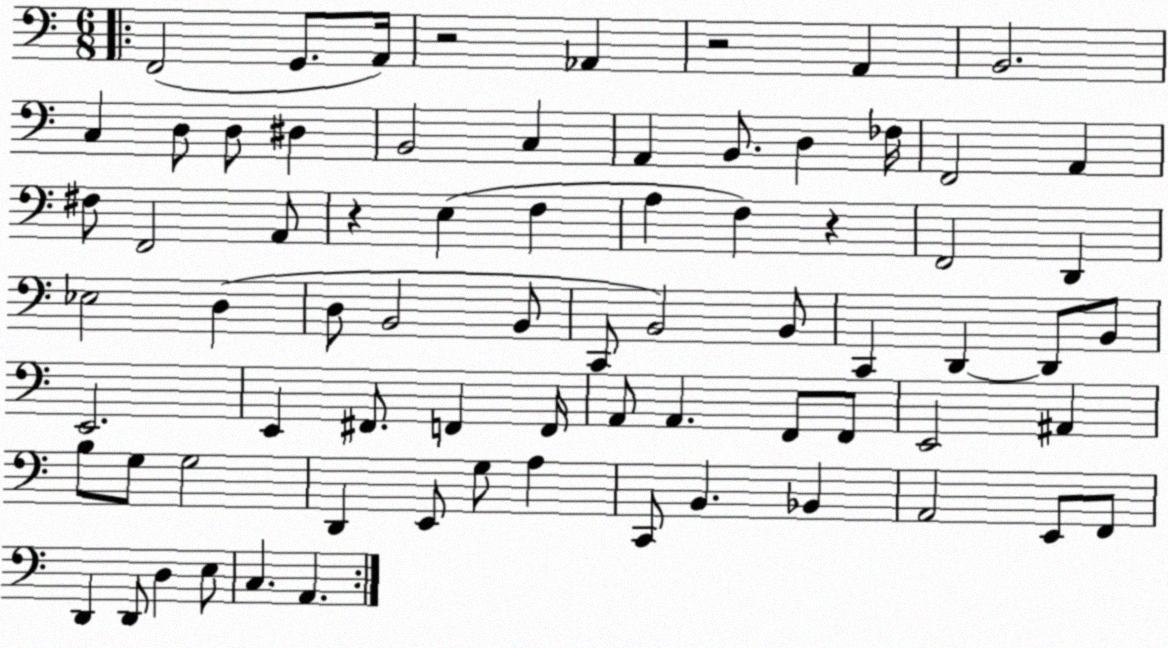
X:1
T:
M:6/8
L:1/8
K:C clef=bass
|: (F,,4 G,,3/2 A,,/2) | z4 _A,,2 | z4 A,,2 | B,,6 |
C,2 D, D, ^D,2 | B,,4 C,2 | A,,2 B,,3/2 D,2 _F,/2 | F,,4 A,,2 |
^F, =F,,4 A,, | z2 (E,2 F,2 | A,2 F,2) z2 | F,,4 D,,2 |
_E,4 (D,2 | D, B,,4 B,, | C,, B,,4) B,, | C,,2 D,,2- D,, B,, |
E,,6 | E,,2 ^F,,3/2 =F,,2 =F,,/2 | A,, A,,3 F,, F,, | E,,4 ^A,,2 |
B, G, G,4 | D,,2 E,, G, A,2 | C,, B,,3 _B,,2 | A,,4 E,, F,, |
D,,2 D,, D,2 E, | C,3 A,,3 :|